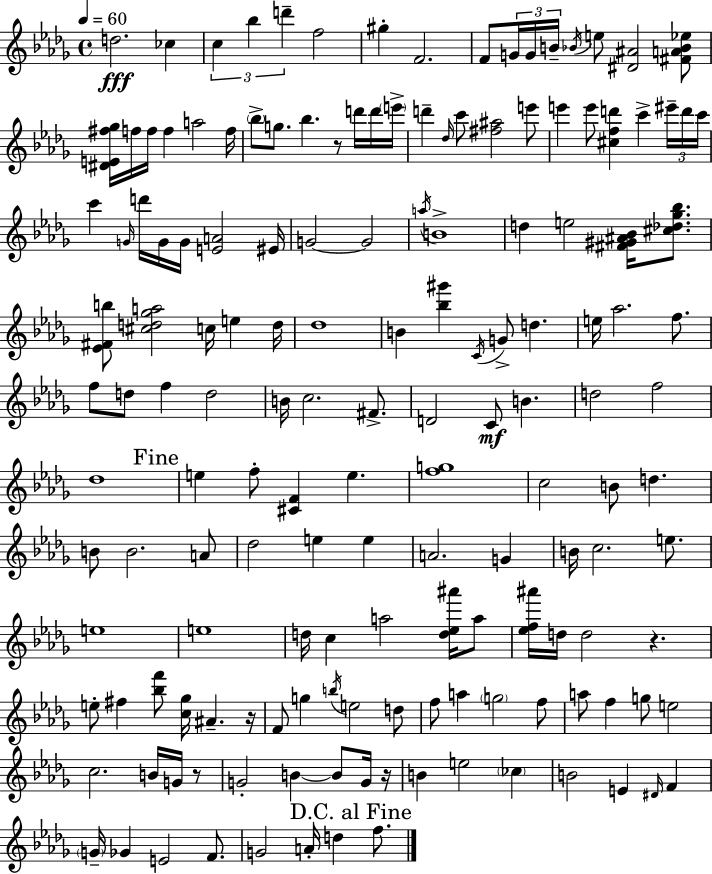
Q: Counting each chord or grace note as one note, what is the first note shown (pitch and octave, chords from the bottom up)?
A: D5